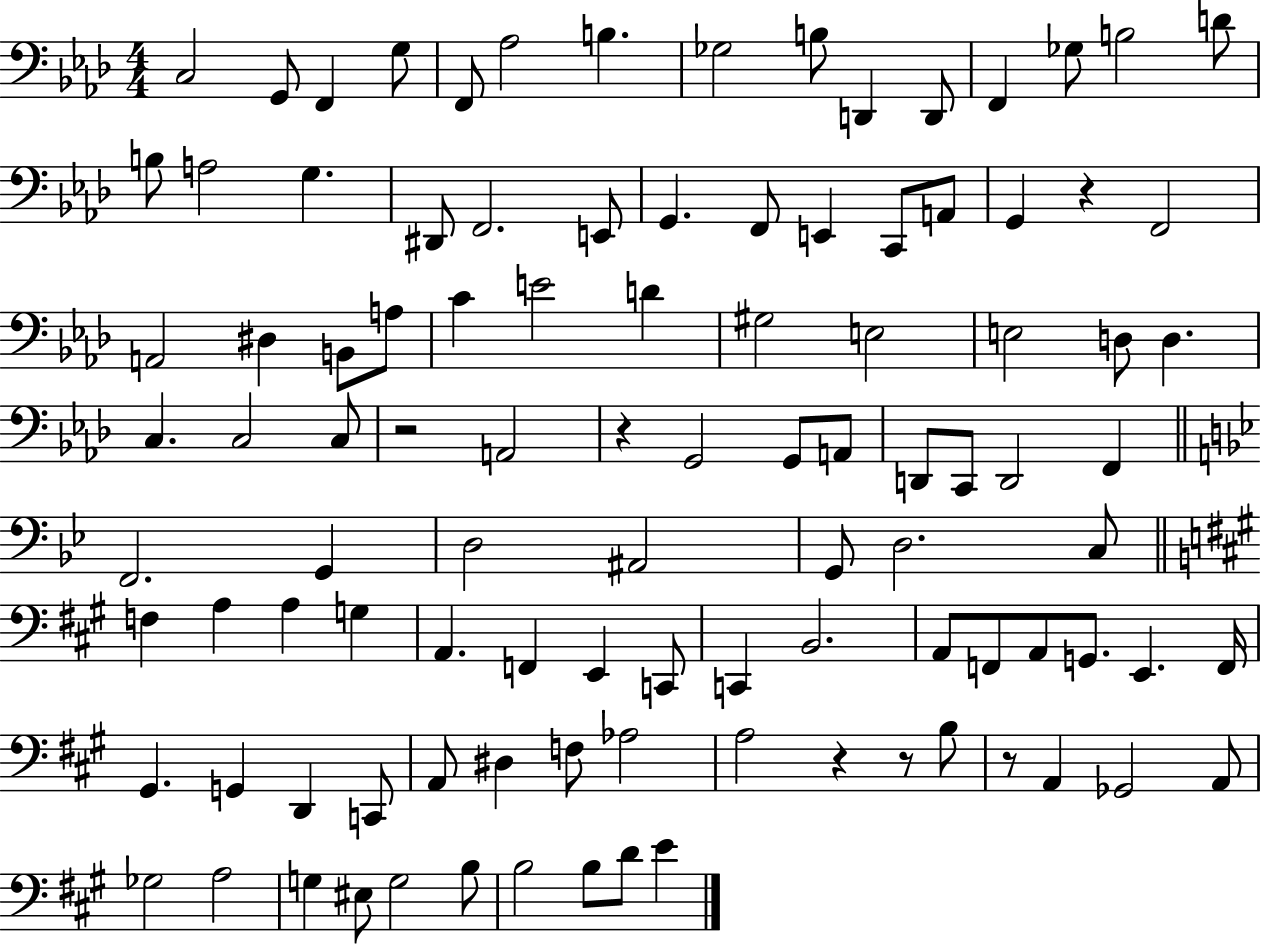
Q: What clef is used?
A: bass